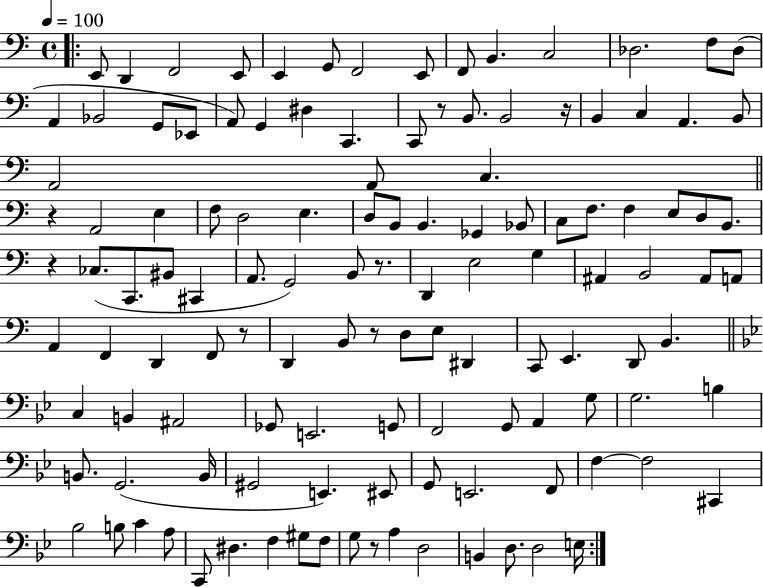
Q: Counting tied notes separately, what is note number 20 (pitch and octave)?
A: G2